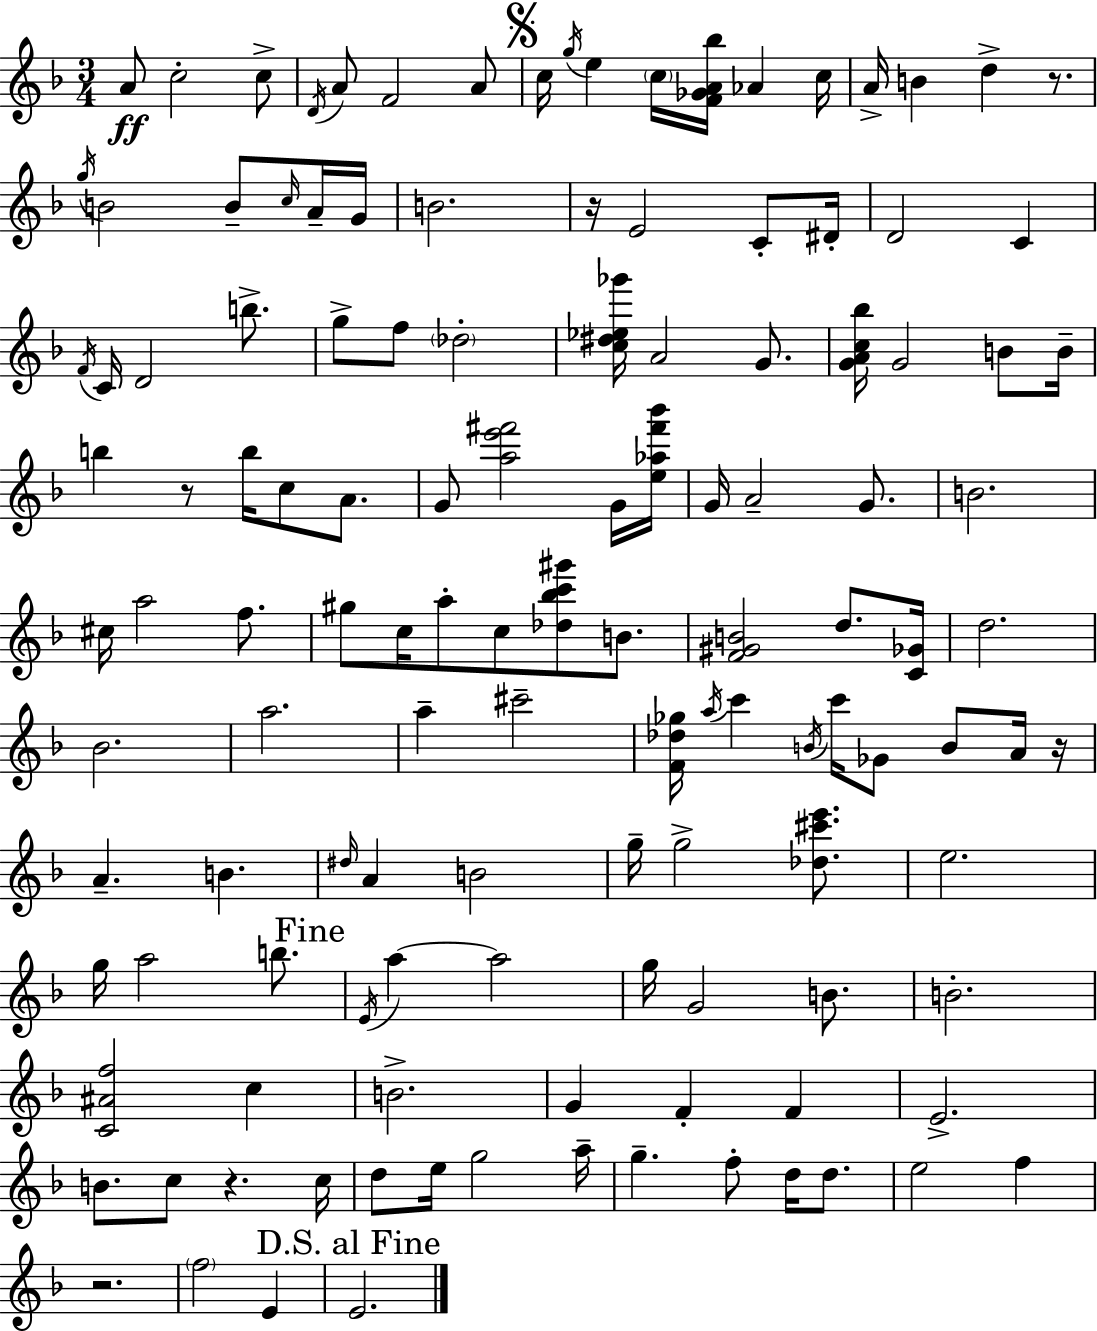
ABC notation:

X:1
T:
M:3/4
L:1/8
K:Dm
!ff!A .c4 !accent!c | {/D/2} A F4 A !segno!| c/2 {/g/2} e2 c/2 [F_GAb]/2 _A2 c/2 | !accent!A/2 =B2 !accent!d2 z3/2 |
{/g/2} =B4 !tenuto!=B {c/2} !tenuto!A/2 G/2 | =B6 | z/2 E4 .C .^D/2 | D4 C2 |
{/F/2} C/2 D4 !accent!=b3/2 | !accent!g f ._d4 | [c^d_e_g']/2 A4 =G3/2 | [GAcb]/2 G4 =B !tenuto!=B/2 |
=b2 z =b/2 c A3/2 | G [ae'^f']4 G/2 [e_a^f'b']/2 | G/2 !tenuto!A4 G3/2 | =B6 |
^c/2 a4 f3/2 | ^g c/2 .a c [_dbc'^g'] =B3/2 | [F^G=B]4 d3/2 [C_G]/2 | d6 |
B6 | a6 | !tenuto!a2 !tenuto!^c'4 | [F_d_g]/2 {/a/2} c'2 {/=B/2} c'/2 _G =B A/2 z/2 |
!tenuto!A3 =B3 | {^d/2} A2 =B4 | !tenuto!g/2 !accent!g4 [_d^c'e']3/2 | e6 |
g/2 a4 =b3/2 "^Fine"| {/E/2} a2- a4 | g/2 G4 =B3/2 | .=B6 |
[C^Af]4 c2 | !accent!=B6 | G2 .F2 F2 | !accent!E6 |
=B3/2 c z3 c/2 | d e/2 g4 !tenuto!a/2 | !tenuto!g3 .f d/2 d3/2 | e4 f2 |
z6 | f4 E2 | E6 "^D.S. al Fine"|]